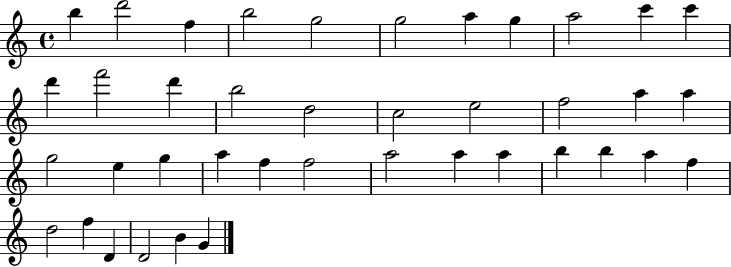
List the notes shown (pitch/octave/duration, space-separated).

B5/q D6/h F5/q B5/h G5/h G5/h A5/q G5/q A5/h C6/q C6/q D6/q F6/h D6/q B5/h D5/h C5/h E5/h F5/h A5/q A5/q G5/h E5/q G5/q A5/q F5/q F5/h A5/h A5/q A5/q B5/q B5/q A5/q F5/q D5/h F5/q D4/q D4/h B4/q G4/q